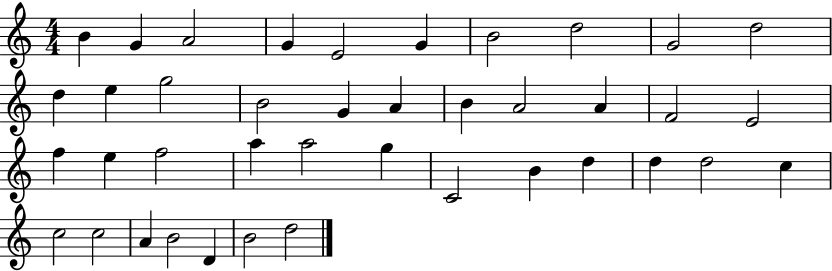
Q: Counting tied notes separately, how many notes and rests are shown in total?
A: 40